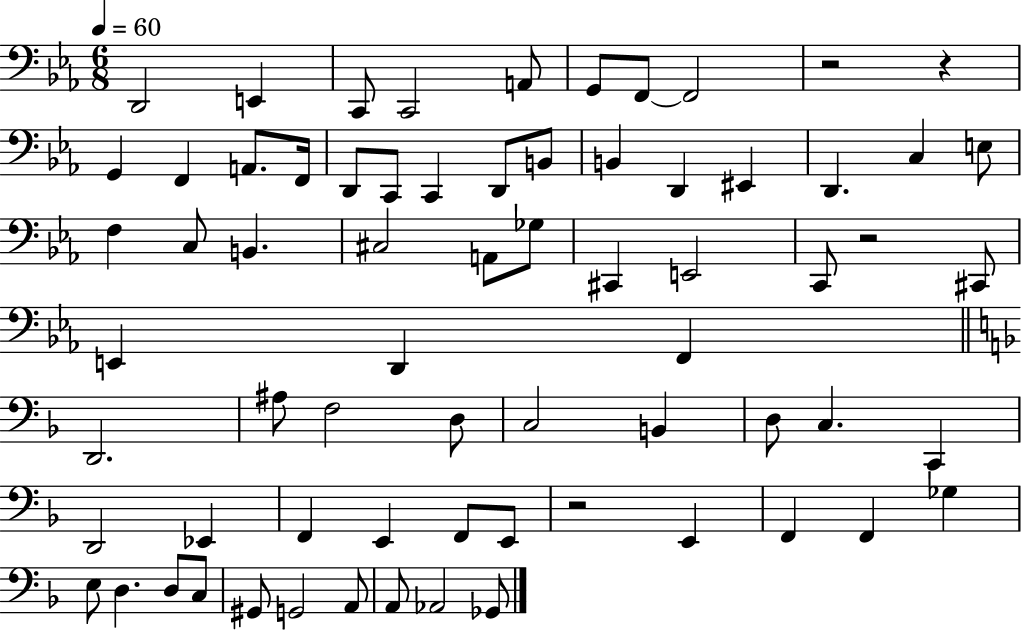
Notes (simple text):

D2/h E2/q C2/e C2/h A2/e G2/e F2/e F2/h R/h R/q G2/q F2/q A2/e. F2/s D2/e C2/e C2/q D2/e B2/e B2/q D2/q E#2/q D2/q. C3/q E3/e F3/q C3/e B2/q. C#3/h A2/e Gb3/e C#2/q E2/h C2/e R/h C#2/e E2/q D2/q F2/q D2/h. A#3/e F3/h D3/e C3/h B2/q D3/e C3/q. C2/q D2/h Eb2/q F2/q E2/q F2/e E2/e R/h E2/q F2/q F2/q Gb3/q E3/e D3/q. D3/e C3/e G#2/e G2/h A2/e A2/e Ab2/h Gb2/e